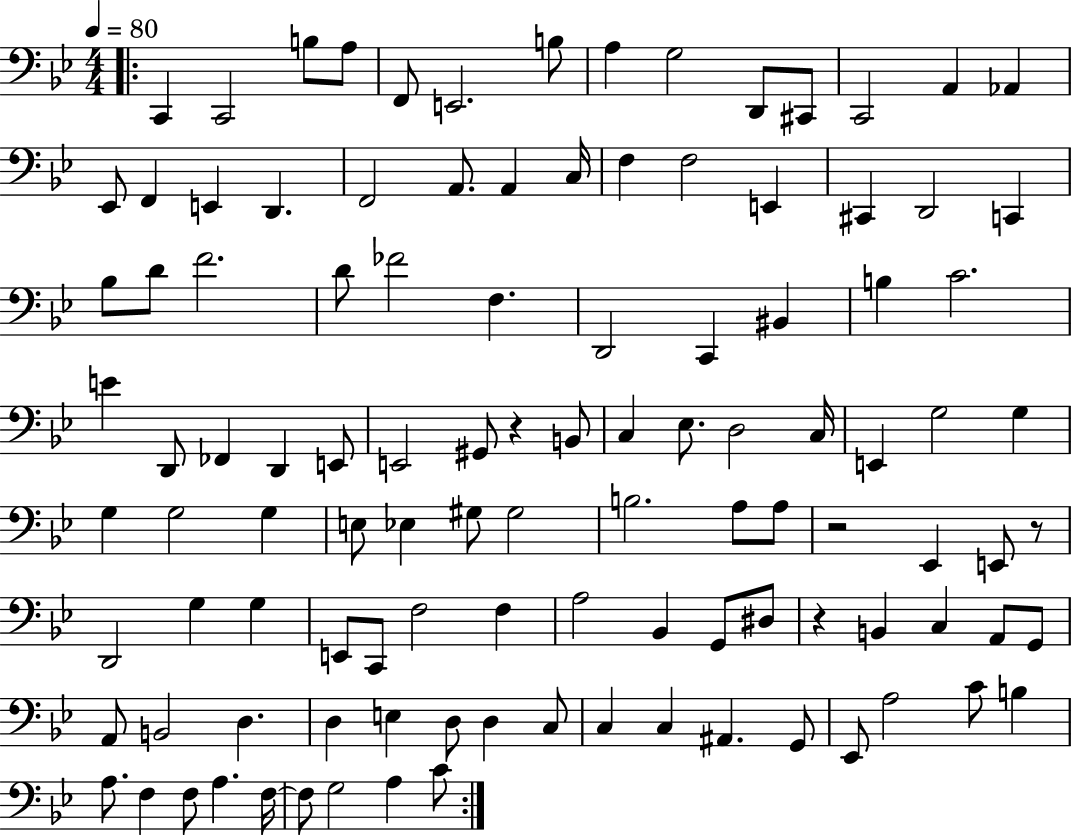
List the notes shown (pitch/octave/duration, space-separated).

C2/q C2/h B3/e A3/e F2/e E2/h. B3/e A3/q G3/h D2/e C#2/e C2/h A2/q Ab2/q Eb2/e F2/q E2/q D2/q. F2/h A2/e. A2/q C3/s F3/q F3/h E2/q C#2/q D2/h C2/q Bb3/e D4/e F4/h. D4/e Fb4/h F3/q. D2/h C2/q B#2/q B3/q C4/h. E4/q D2/e Fb2/q D2/q E2/e E2/h G#2/e R/q B2/e C3/q Eb3/e. D3/h C3/s E2/q G3/h G3/q G3/q G3/h G3/q E3/e Eb3/q G#3/e G#3/h B3/h. A3/e A3/e R/h Eb2/q E2/e R/e D2/h G3/q G3/q E2/e C2/e F3/h F3/q A3/h Bb2/q G2/e D#3/e R/q B2/q C3/q A2/e G2/e A2/e B2/h D3/q. D3/q E3/q D3/e D3/q C3/e C3/q C3/q A#2/q. G2/e Eb2/e A3/h C4/e B3/q A3/e. F3/q F3/e A3/q. F3/s F3/e G3/h A3/q C4/e